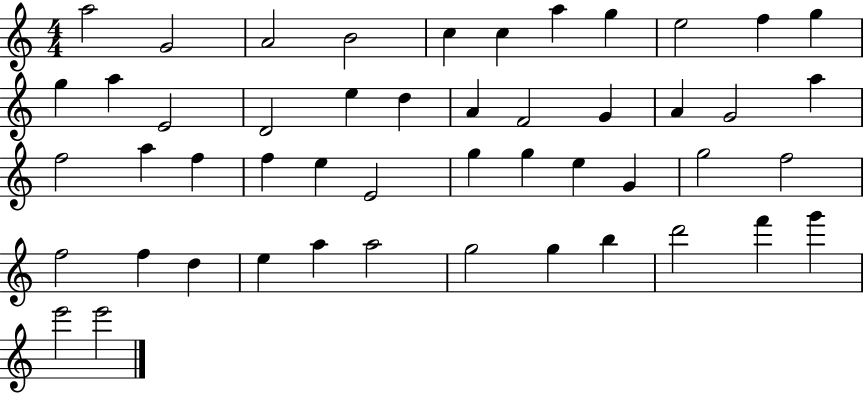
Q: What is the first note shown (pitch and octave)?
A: A5